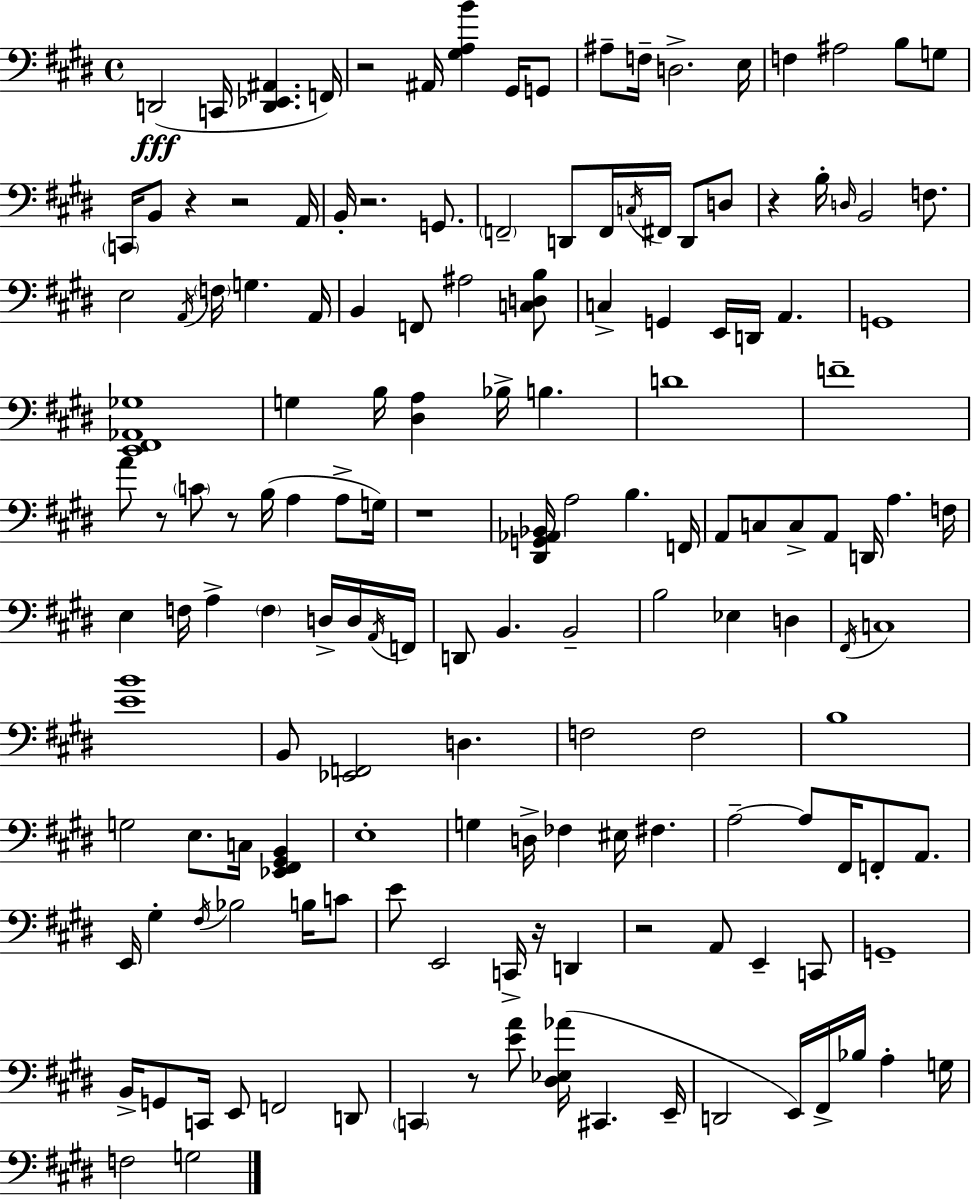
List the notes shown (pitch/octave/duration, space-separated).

D2/h C2/s [D2,Eb2,A#2]/q. F2/s R/h A#2/s [G#3,A3,B4]/q G#2/s G2/e A#3/e F3/s D3/h. E3/s F3/q A#3/h B3/e G3/e C2/s B2/e R/q R/h A2/s B2/s R/h. G2/e. F2/h D2/e F2/s {C3/s} F#2/s D2/e D3/e R/q B3/s {D3/s} B2/h F3/e. E3/h {A2/s} F3/s G3/q. A2/s B2/q F2/e A#3/h [C3,D3,B3]/e C3/q G2/q E2/s D2/s A2/q. G2/w [E2,F#2,Ab2,Gb3]/w G3/q B3/s [D#3,A3]/q Bb3/s B3/q. D4/w F4/w A4/e R/e C4/e R/e B3/s A3/q A3/e G3/s R/w [D#2,G2,Ab2,Bb2]/s A3/h B3/q. F2/s A2/e C3/e C3/e A2/e D2/s A3/q. F3/s E3/q F3/s A3/q F3/q D3/s D3/s {A2/s} F2/s D2/e B2/q. B2/h B3/h Eb3/q D3/q {F#2/s} C3/w [E4,B4]/w B2/e [Eb2,F2]/h D3/q. F3/h F3/h B3/w G3/h E3/e. C3/s [Eb2,F#2,G#2,B2]/q E3/w G3/q D3/s Fb3/q E#3/s F#3/q. A3/h A3/e F#2/s F2/e A2/e. E2/s G#3/q {F#3/s} Bb3/h B3/s C4/e E4/e E2/h C2/s R/s D2/q R/h A2/e E2/q C2/e G2/w B2/s G2/e C2/s E2/e F2/h D2/e C2/q R/e [E4,A4]/e [D#3,Eb3,Ab4]/s C#2/q. E2/s D2/h E2/s F#2/s Bb3/s A3/q G3/s F3/h G3/h